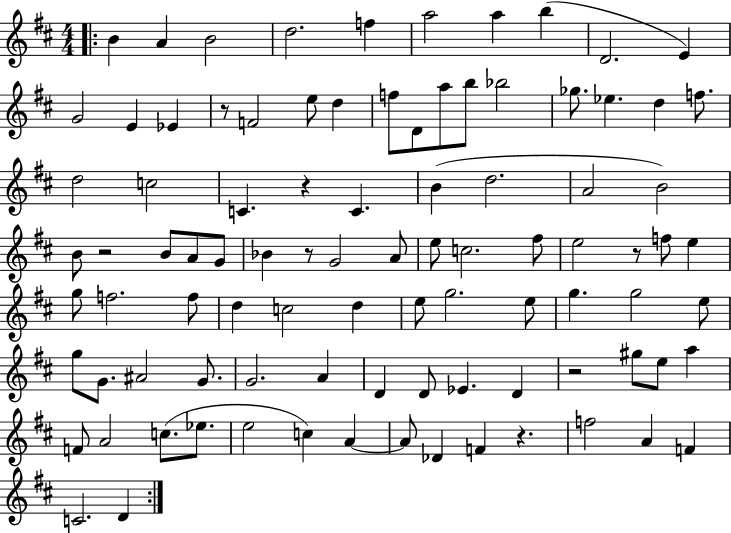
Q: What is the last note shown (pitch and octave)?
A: D4